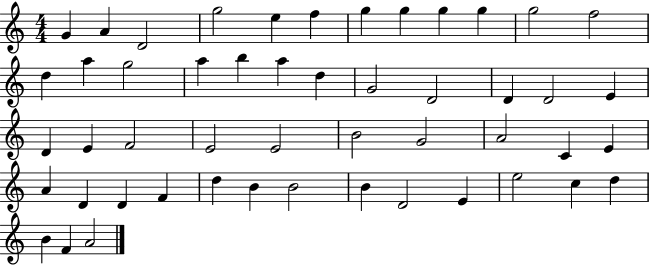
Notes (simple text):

G4/q A4/q D4/h G5/h E5/q F5/q G5/q G5/q G5/q G5/q G5/h F5/h D5/q A5/q G5/h A5/q B5/q A5/q D5/q G4/h D4/h D4/q D4/h E4/q D4/q E4/q F4/h E4/h E4/h B4/h G4/h A4/h C4/q E4/q A4/q D4/q D4/q F4/q D5/q B4/q B4/h B4/q D4/h E4/q E5/h C5/q D5/q B4/q F4/q A4/h